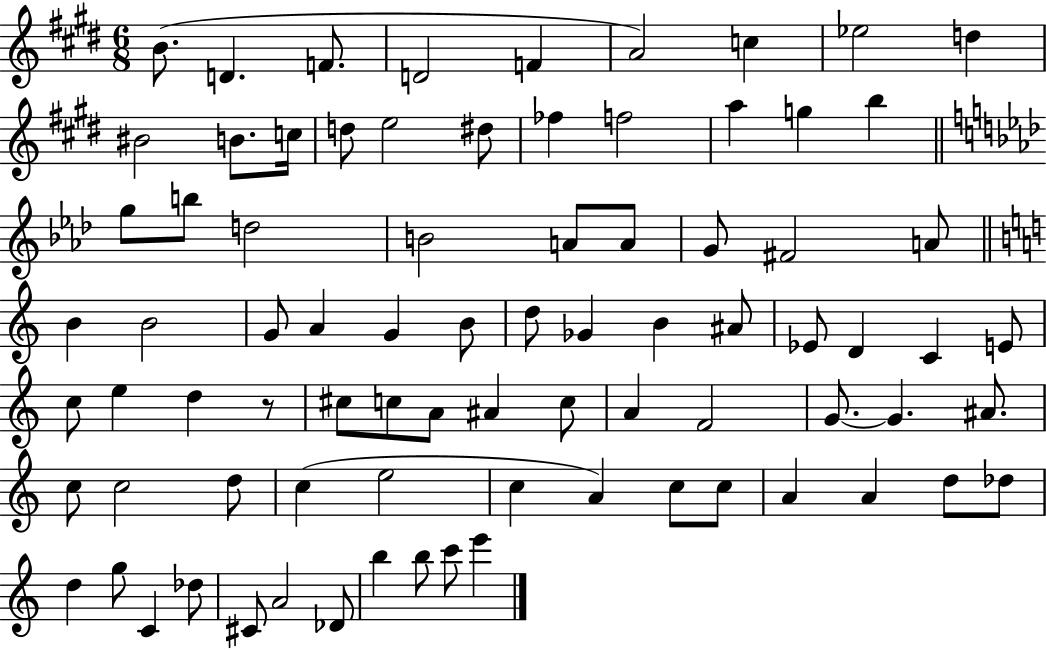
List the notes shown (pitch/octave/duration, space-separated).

B4/e. D4/q. F4/e. D4/h F4/q A4/h C5/q Eb5/h D5/q B#4/h B4/e. C5/s D5/e E5/h D#5/e Fb5/q F5/h A5/q G5/q B5/q G5/e B5/e D5/h B4/h A4/e A4/e G4/e F#4/h A4/e B4/q B4/h G4/e A4/q G4/q B4/e D5/e Gb4/q B4/q A#4/e Eb4/e D4/q C4/q E4/e C5/e E5/q D5/q R/e C#5/e C5/e A4/e A#4/q C5/e A4/q F4/h G4/e. G4/q. A#4/e. C5/e C5/h D5/e C5/q E5/h C5/q A4/q C5/e C5/e A4/q A4/q D5/e Db5/e D5/q G5/e C4/q Db5/e C#4/e A4/h Db4/e B5/q B5/e C6/e E6/q